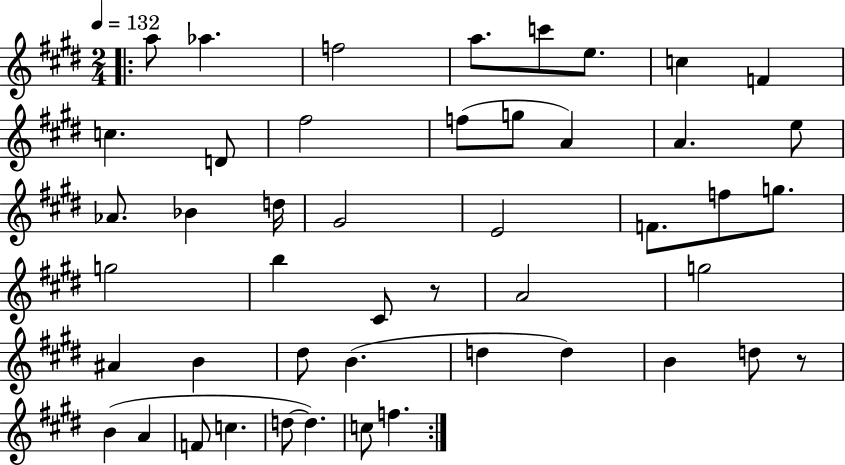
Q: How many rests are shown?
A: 2